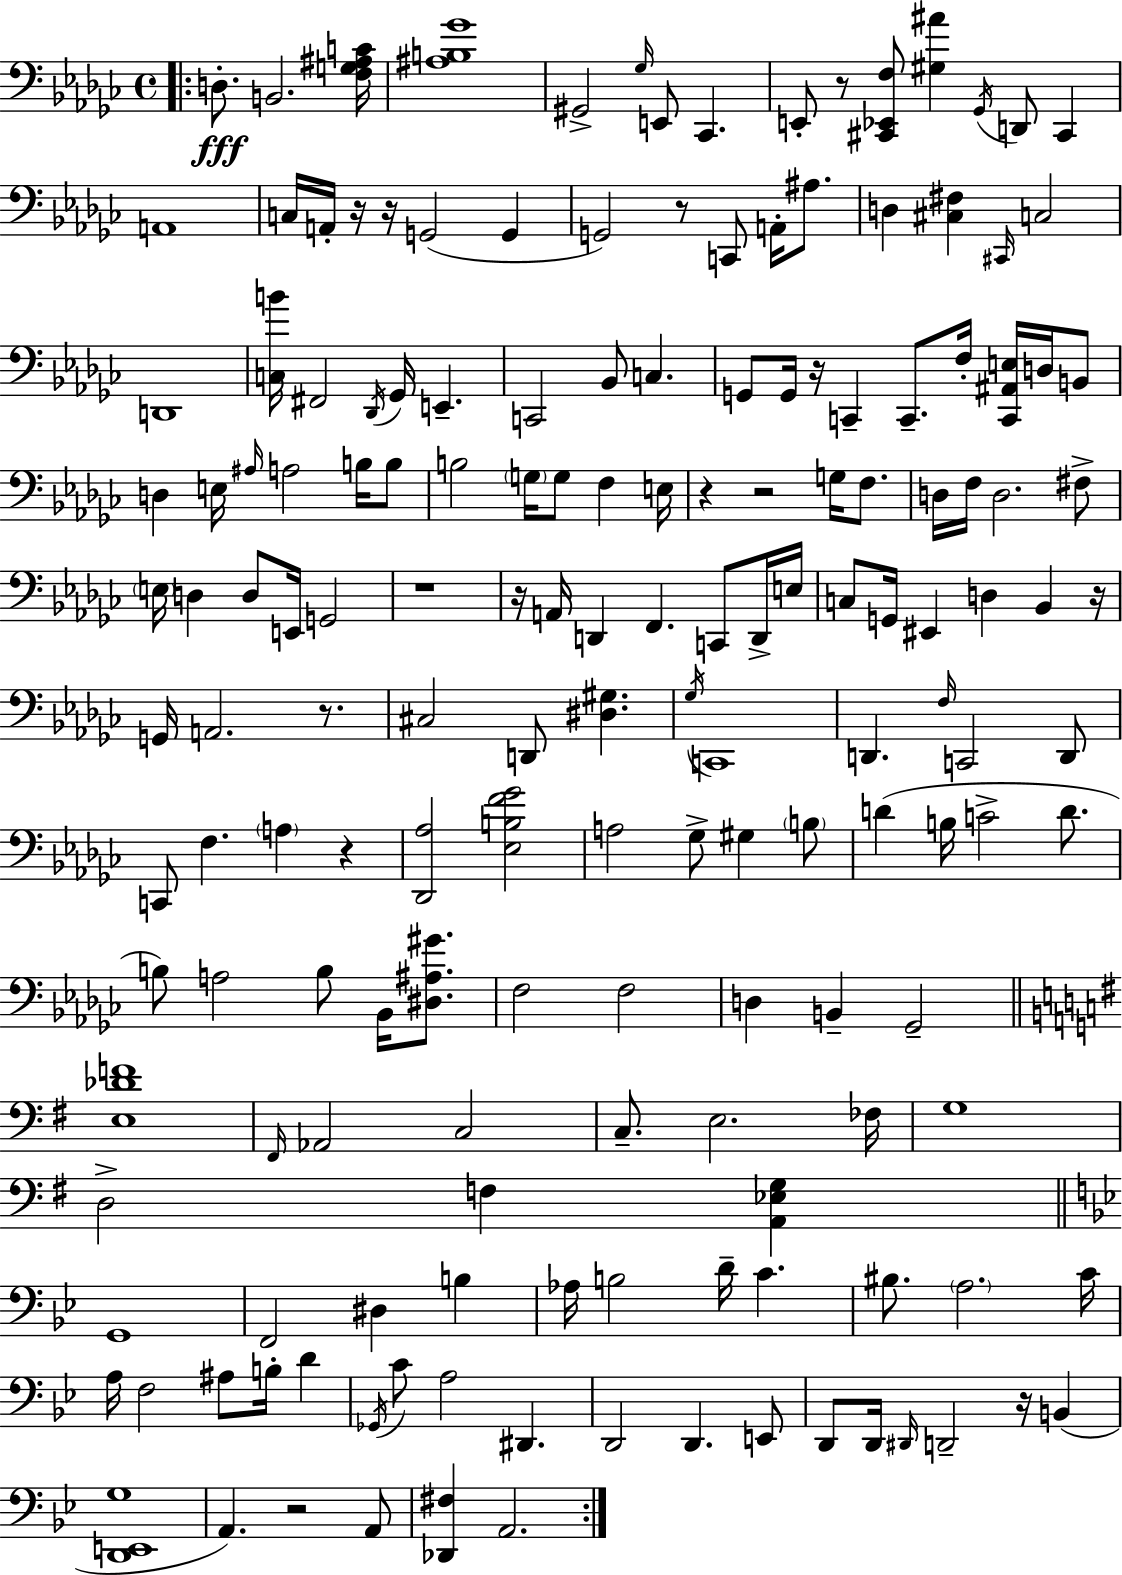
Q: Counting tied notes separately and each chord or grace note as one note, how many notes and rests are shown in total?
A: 169